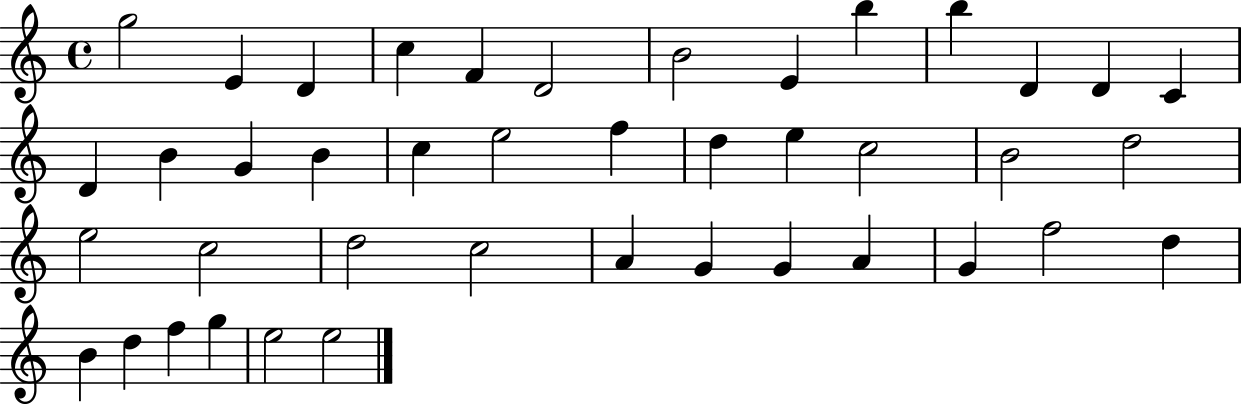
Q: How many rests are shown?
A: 0